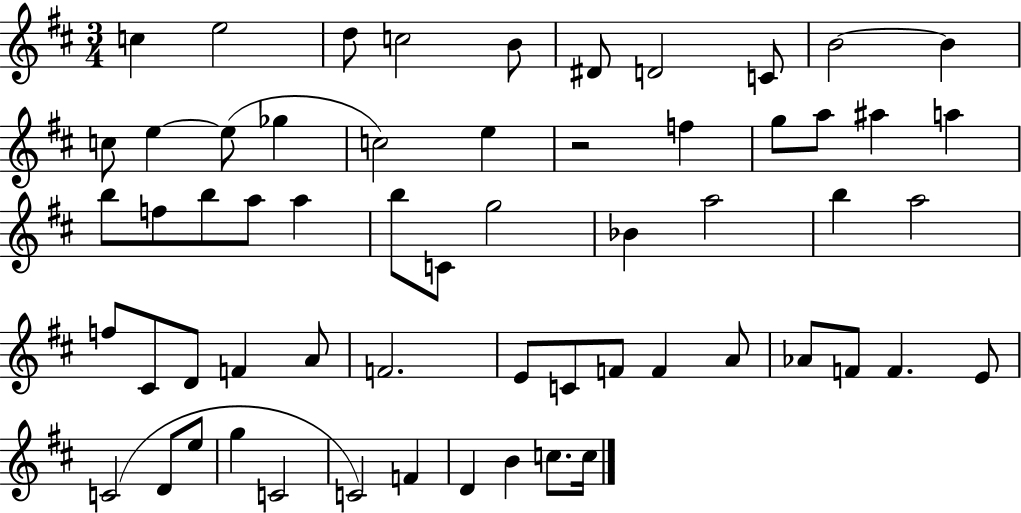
C5/q E5/h D5/e C5/h B4/e D#4/e D4/h C4/e B4/h B4/q C5/e E5/q E5/e Gb5/q C5/h E5/q R/h F5/q G5/e A5/e A#5/q A5/q B5/e F5/e B5/e A5/e A5/q B5/e C4/e G5/h Bb4/q A5/h B5/q A5/h F5/e C#4/e D4/e F4/q A4/e F4/h. E4/e C4/e F4/e F4/q A4/e Ab4/e F4/e F4/q. E4/e C4/h D4/e E5/e G5/q C4/h C4/h F4/q D4/q B4/q C5/e. C5/s